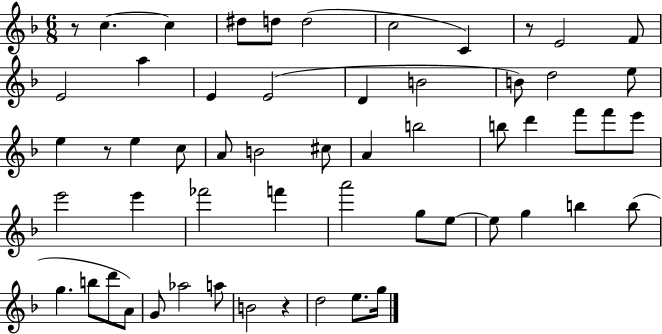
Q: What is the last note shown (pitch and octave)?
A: G5